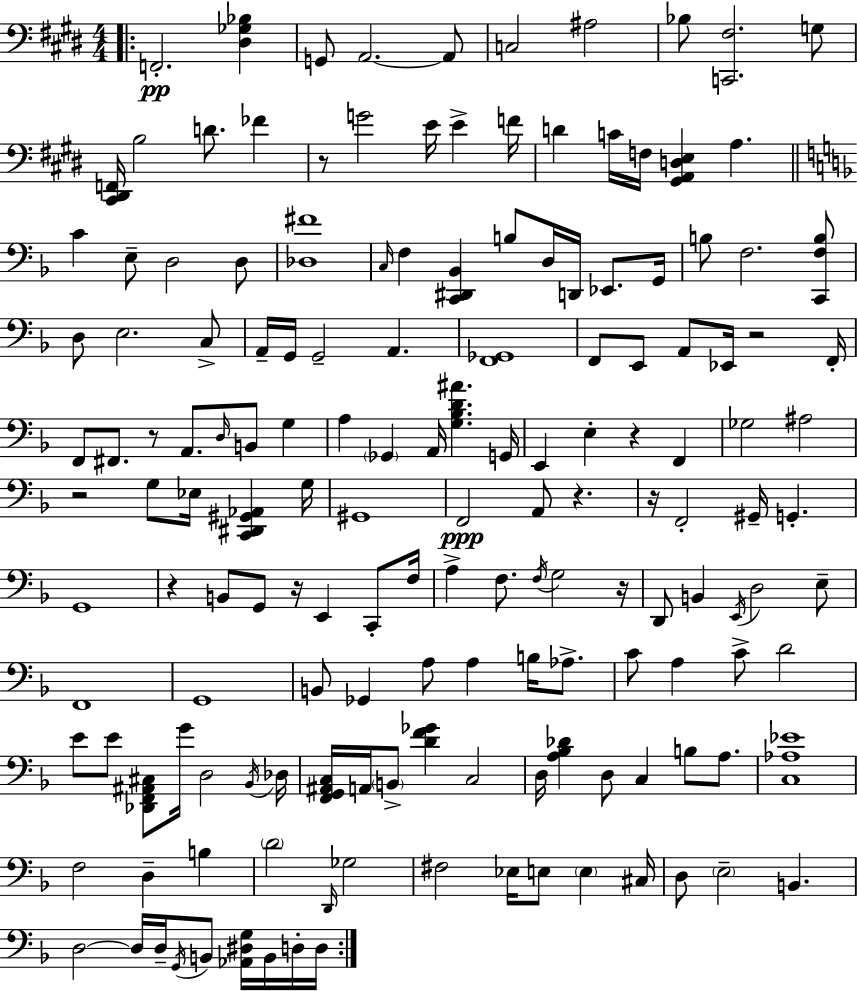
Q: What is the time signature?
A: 4/4